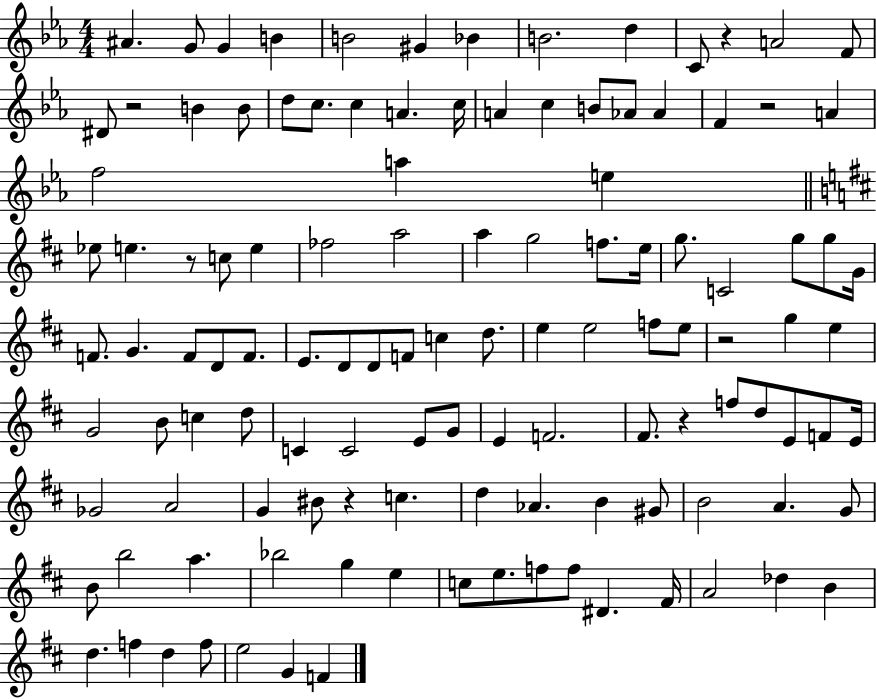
X:1
T:
M:4/4
L:1/8
K:Eb
^A3 G G2 =B2 | =B4 ^G2 _B2 | =B6 d2 | C z2 =A4 F |
^D z4 =B2 =B | d c3/2 c2 =A3 c/2 | =A2 c2 =B _A _A2 | F2 z4 =A2 |
f4 =a2 =e2 ||
K:Bm
_e =e3 z =c =e2 | _f4 a4 | a2 g4 =f3/2 e/2 | g3/2 =C4 g g G/2 |
=F3/2 G3 =F D =F3/2 | E3/2 D D =F =c2 d3/2 | e2 e4 =f e | z4 g2 e2 |
G4 B =c2 d | =C2 =C4 E G | E2 =F6 | F3/2 z2 =f d E =F E/2 |
_G4 A4 | G2 ^B z2 =c3 | d2 _A3 B2 ^G | B4 A3 G |
B b4 a3 | _b4 g2 e2 | =c e3/2 =f =f ^D3 ^F/2 | A4 _d2 B2 |
d3 =f2 d2 =f | e4 G2 =F2 |]